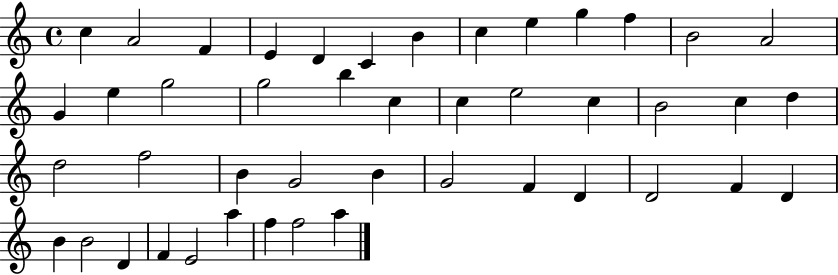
C5/q A4/h F4/q E4/q D4/q C4/q B4/q C5/q E5/q G5/q F5/q B4/h A4/h G4/q E5/q G5/h G5/h B5/q C5/q C5/q E5/h C5/q B4/h C5/q D5/q D5/h F5/h B4/q G4/h B4/q G4/h F4/q D4/q D4/h F4/q D4/q B4/q B4/h D4/q F4/q E4/h A5/q F5/q F5/h A5/q